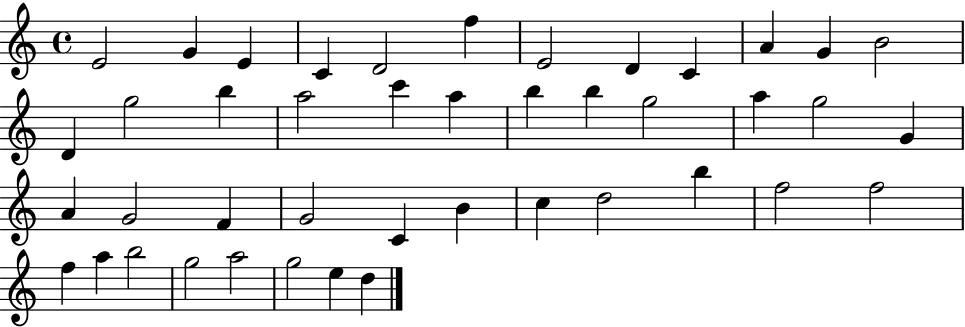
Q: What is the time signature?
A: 4/4